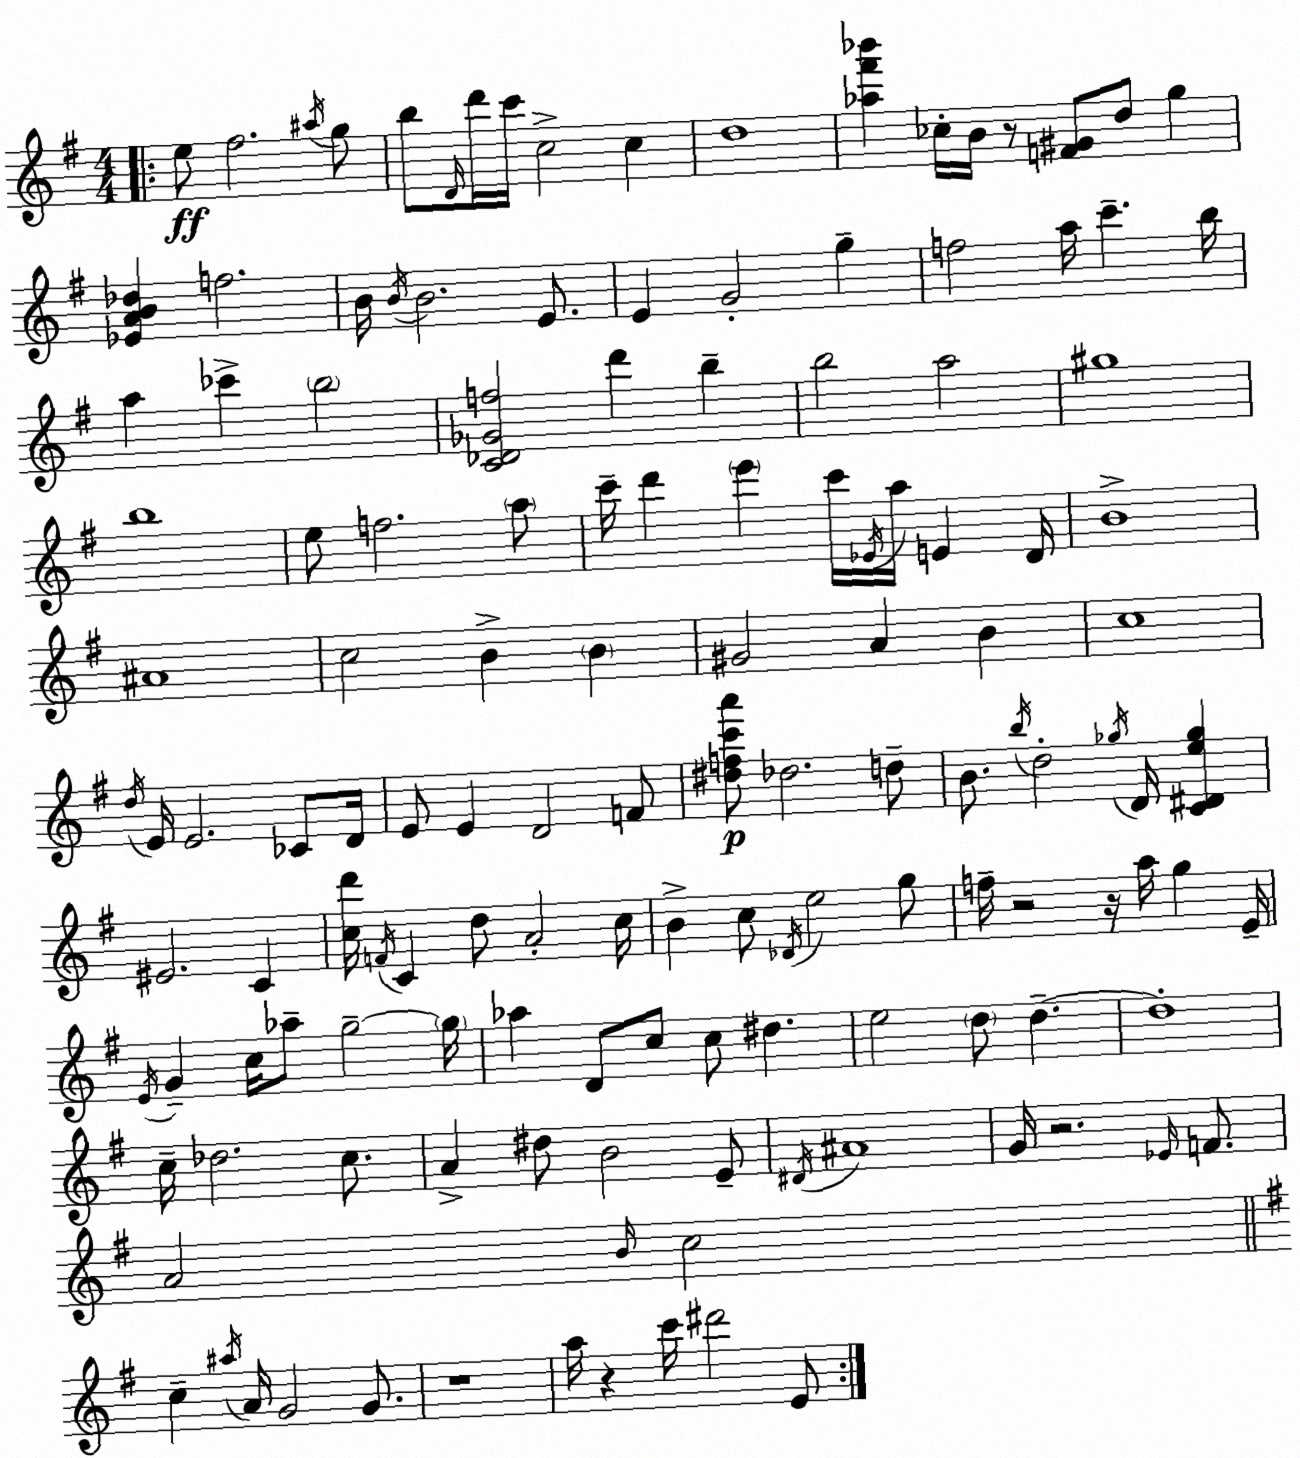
X:1
T:
M:4/4
L:1/8
K:G
|: !ff!e f6 {/^a/2} g | b {D/2} d'/2 c'/2 !accent!c4 c2 | d8 | [_af'_b']2 ._c/2 =B/2 z [=F^G] d =g2 |
[_EAB_d]2 =f6 | B/2 {/B/2} B6 E3/2 | E2 .G4 !tenuto!g2 | =f4 a/2 !tenuto!c'3 b/2 |
a2 !accent!_c'2 b4 | [C_D_G=f]4 =d'2 !tenuto!b2 | b4 a4 | ^g8 |
b8 | e =f6 a | !tenuto!c'/2 d'2 e'2 c'/2 {/_E/2} a/2 =E2 D/2 | !accent!B8 |
^A8 | c4 !accent!B2 B2 | ^G4 A2 B2 | c8 |
{/d/2} E/2 E6 _C D/2 | E E2 D4 =F | !p![^d=fc'a'] _d6 !tenuto!=d | B3/2 {/b/2} .d4 {/_g/2} D/2 [C^De_g]2 |
^E6 C2 | [cd']/2 {/=F/2} C2 d .A4 c/2 | !accent!B2 c {/_D/2} e4 g | !tenuto!=f/2 z4 z/2 a/2 g2 !tenuto!E/2 |
{/E/2} !tenuto!G2 c/2 !tenuto!_a !tenuto!g4- g/2 | _a2 D c c ^d3 | e4 d !tenuto!d3- | .d8 |
!tenuto!c/2 _d6 c3/2 | !accent!A2 ^d B4 !tenuto!E | {/^D/2} ^A8 | G/2 z6 {_E/2} =F3/2 |
A4 {B/2} c4 ||
K:G
!tenuto!c2 {/^a/2} =A/2 G4 G3/2 | z8 | a/2 z2 c'/2 ^d'4 E :|